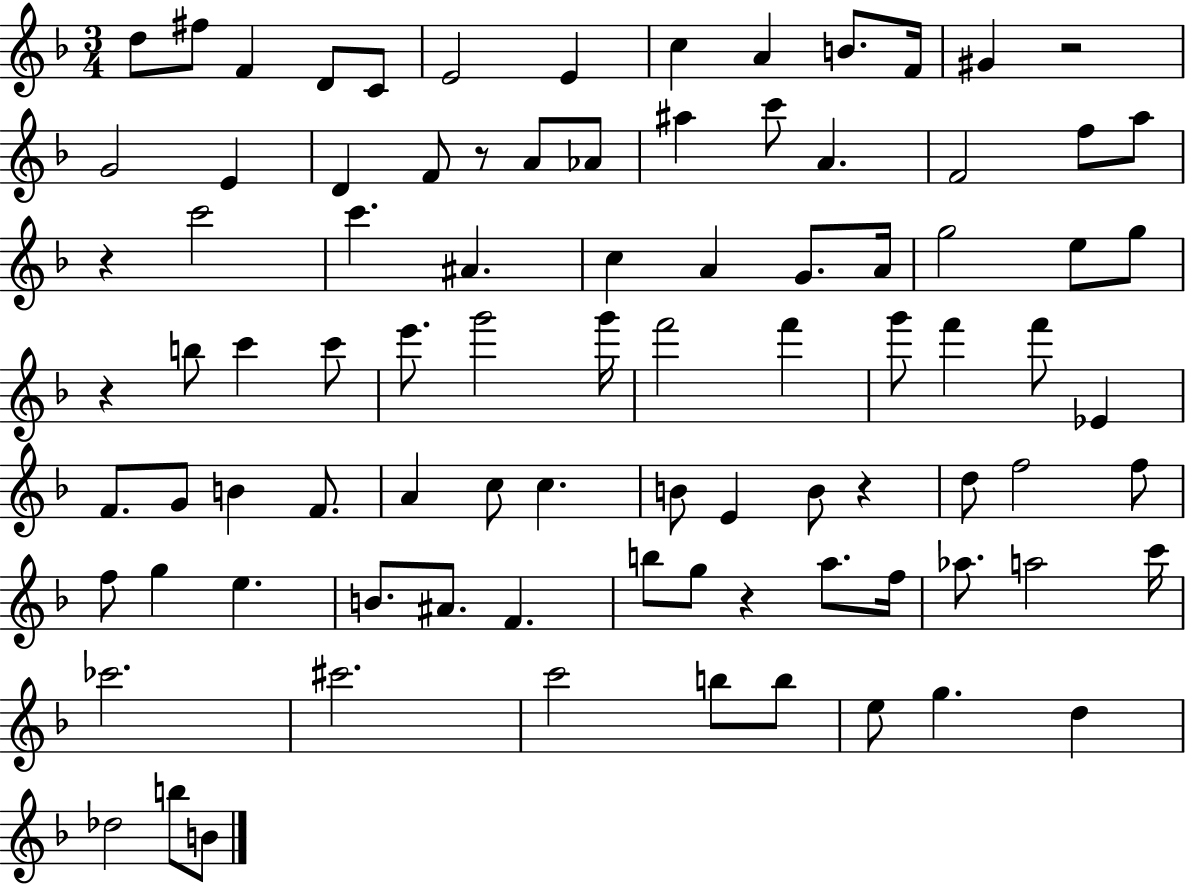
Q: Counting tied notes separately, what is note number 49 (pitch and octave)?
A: B4